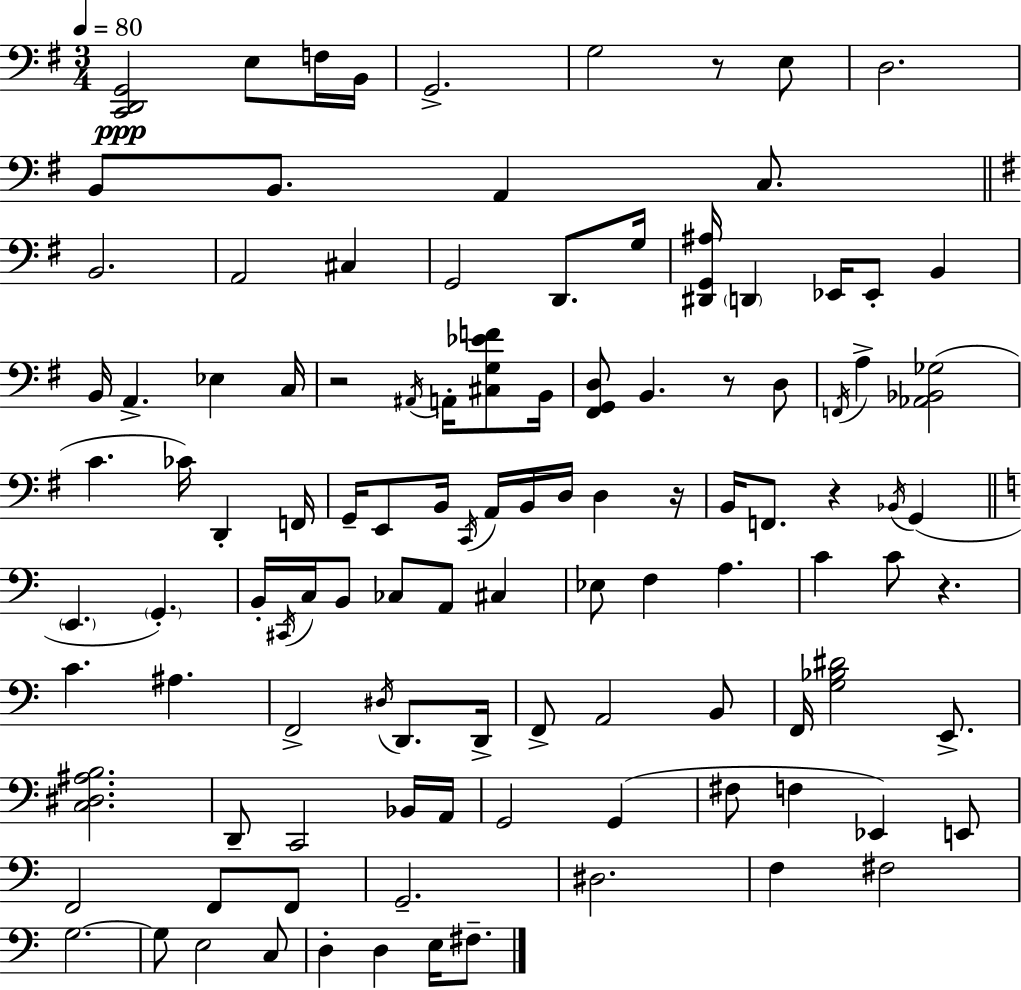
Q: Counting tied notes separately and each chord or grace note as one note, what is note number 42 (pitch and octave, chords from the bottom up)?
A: G2